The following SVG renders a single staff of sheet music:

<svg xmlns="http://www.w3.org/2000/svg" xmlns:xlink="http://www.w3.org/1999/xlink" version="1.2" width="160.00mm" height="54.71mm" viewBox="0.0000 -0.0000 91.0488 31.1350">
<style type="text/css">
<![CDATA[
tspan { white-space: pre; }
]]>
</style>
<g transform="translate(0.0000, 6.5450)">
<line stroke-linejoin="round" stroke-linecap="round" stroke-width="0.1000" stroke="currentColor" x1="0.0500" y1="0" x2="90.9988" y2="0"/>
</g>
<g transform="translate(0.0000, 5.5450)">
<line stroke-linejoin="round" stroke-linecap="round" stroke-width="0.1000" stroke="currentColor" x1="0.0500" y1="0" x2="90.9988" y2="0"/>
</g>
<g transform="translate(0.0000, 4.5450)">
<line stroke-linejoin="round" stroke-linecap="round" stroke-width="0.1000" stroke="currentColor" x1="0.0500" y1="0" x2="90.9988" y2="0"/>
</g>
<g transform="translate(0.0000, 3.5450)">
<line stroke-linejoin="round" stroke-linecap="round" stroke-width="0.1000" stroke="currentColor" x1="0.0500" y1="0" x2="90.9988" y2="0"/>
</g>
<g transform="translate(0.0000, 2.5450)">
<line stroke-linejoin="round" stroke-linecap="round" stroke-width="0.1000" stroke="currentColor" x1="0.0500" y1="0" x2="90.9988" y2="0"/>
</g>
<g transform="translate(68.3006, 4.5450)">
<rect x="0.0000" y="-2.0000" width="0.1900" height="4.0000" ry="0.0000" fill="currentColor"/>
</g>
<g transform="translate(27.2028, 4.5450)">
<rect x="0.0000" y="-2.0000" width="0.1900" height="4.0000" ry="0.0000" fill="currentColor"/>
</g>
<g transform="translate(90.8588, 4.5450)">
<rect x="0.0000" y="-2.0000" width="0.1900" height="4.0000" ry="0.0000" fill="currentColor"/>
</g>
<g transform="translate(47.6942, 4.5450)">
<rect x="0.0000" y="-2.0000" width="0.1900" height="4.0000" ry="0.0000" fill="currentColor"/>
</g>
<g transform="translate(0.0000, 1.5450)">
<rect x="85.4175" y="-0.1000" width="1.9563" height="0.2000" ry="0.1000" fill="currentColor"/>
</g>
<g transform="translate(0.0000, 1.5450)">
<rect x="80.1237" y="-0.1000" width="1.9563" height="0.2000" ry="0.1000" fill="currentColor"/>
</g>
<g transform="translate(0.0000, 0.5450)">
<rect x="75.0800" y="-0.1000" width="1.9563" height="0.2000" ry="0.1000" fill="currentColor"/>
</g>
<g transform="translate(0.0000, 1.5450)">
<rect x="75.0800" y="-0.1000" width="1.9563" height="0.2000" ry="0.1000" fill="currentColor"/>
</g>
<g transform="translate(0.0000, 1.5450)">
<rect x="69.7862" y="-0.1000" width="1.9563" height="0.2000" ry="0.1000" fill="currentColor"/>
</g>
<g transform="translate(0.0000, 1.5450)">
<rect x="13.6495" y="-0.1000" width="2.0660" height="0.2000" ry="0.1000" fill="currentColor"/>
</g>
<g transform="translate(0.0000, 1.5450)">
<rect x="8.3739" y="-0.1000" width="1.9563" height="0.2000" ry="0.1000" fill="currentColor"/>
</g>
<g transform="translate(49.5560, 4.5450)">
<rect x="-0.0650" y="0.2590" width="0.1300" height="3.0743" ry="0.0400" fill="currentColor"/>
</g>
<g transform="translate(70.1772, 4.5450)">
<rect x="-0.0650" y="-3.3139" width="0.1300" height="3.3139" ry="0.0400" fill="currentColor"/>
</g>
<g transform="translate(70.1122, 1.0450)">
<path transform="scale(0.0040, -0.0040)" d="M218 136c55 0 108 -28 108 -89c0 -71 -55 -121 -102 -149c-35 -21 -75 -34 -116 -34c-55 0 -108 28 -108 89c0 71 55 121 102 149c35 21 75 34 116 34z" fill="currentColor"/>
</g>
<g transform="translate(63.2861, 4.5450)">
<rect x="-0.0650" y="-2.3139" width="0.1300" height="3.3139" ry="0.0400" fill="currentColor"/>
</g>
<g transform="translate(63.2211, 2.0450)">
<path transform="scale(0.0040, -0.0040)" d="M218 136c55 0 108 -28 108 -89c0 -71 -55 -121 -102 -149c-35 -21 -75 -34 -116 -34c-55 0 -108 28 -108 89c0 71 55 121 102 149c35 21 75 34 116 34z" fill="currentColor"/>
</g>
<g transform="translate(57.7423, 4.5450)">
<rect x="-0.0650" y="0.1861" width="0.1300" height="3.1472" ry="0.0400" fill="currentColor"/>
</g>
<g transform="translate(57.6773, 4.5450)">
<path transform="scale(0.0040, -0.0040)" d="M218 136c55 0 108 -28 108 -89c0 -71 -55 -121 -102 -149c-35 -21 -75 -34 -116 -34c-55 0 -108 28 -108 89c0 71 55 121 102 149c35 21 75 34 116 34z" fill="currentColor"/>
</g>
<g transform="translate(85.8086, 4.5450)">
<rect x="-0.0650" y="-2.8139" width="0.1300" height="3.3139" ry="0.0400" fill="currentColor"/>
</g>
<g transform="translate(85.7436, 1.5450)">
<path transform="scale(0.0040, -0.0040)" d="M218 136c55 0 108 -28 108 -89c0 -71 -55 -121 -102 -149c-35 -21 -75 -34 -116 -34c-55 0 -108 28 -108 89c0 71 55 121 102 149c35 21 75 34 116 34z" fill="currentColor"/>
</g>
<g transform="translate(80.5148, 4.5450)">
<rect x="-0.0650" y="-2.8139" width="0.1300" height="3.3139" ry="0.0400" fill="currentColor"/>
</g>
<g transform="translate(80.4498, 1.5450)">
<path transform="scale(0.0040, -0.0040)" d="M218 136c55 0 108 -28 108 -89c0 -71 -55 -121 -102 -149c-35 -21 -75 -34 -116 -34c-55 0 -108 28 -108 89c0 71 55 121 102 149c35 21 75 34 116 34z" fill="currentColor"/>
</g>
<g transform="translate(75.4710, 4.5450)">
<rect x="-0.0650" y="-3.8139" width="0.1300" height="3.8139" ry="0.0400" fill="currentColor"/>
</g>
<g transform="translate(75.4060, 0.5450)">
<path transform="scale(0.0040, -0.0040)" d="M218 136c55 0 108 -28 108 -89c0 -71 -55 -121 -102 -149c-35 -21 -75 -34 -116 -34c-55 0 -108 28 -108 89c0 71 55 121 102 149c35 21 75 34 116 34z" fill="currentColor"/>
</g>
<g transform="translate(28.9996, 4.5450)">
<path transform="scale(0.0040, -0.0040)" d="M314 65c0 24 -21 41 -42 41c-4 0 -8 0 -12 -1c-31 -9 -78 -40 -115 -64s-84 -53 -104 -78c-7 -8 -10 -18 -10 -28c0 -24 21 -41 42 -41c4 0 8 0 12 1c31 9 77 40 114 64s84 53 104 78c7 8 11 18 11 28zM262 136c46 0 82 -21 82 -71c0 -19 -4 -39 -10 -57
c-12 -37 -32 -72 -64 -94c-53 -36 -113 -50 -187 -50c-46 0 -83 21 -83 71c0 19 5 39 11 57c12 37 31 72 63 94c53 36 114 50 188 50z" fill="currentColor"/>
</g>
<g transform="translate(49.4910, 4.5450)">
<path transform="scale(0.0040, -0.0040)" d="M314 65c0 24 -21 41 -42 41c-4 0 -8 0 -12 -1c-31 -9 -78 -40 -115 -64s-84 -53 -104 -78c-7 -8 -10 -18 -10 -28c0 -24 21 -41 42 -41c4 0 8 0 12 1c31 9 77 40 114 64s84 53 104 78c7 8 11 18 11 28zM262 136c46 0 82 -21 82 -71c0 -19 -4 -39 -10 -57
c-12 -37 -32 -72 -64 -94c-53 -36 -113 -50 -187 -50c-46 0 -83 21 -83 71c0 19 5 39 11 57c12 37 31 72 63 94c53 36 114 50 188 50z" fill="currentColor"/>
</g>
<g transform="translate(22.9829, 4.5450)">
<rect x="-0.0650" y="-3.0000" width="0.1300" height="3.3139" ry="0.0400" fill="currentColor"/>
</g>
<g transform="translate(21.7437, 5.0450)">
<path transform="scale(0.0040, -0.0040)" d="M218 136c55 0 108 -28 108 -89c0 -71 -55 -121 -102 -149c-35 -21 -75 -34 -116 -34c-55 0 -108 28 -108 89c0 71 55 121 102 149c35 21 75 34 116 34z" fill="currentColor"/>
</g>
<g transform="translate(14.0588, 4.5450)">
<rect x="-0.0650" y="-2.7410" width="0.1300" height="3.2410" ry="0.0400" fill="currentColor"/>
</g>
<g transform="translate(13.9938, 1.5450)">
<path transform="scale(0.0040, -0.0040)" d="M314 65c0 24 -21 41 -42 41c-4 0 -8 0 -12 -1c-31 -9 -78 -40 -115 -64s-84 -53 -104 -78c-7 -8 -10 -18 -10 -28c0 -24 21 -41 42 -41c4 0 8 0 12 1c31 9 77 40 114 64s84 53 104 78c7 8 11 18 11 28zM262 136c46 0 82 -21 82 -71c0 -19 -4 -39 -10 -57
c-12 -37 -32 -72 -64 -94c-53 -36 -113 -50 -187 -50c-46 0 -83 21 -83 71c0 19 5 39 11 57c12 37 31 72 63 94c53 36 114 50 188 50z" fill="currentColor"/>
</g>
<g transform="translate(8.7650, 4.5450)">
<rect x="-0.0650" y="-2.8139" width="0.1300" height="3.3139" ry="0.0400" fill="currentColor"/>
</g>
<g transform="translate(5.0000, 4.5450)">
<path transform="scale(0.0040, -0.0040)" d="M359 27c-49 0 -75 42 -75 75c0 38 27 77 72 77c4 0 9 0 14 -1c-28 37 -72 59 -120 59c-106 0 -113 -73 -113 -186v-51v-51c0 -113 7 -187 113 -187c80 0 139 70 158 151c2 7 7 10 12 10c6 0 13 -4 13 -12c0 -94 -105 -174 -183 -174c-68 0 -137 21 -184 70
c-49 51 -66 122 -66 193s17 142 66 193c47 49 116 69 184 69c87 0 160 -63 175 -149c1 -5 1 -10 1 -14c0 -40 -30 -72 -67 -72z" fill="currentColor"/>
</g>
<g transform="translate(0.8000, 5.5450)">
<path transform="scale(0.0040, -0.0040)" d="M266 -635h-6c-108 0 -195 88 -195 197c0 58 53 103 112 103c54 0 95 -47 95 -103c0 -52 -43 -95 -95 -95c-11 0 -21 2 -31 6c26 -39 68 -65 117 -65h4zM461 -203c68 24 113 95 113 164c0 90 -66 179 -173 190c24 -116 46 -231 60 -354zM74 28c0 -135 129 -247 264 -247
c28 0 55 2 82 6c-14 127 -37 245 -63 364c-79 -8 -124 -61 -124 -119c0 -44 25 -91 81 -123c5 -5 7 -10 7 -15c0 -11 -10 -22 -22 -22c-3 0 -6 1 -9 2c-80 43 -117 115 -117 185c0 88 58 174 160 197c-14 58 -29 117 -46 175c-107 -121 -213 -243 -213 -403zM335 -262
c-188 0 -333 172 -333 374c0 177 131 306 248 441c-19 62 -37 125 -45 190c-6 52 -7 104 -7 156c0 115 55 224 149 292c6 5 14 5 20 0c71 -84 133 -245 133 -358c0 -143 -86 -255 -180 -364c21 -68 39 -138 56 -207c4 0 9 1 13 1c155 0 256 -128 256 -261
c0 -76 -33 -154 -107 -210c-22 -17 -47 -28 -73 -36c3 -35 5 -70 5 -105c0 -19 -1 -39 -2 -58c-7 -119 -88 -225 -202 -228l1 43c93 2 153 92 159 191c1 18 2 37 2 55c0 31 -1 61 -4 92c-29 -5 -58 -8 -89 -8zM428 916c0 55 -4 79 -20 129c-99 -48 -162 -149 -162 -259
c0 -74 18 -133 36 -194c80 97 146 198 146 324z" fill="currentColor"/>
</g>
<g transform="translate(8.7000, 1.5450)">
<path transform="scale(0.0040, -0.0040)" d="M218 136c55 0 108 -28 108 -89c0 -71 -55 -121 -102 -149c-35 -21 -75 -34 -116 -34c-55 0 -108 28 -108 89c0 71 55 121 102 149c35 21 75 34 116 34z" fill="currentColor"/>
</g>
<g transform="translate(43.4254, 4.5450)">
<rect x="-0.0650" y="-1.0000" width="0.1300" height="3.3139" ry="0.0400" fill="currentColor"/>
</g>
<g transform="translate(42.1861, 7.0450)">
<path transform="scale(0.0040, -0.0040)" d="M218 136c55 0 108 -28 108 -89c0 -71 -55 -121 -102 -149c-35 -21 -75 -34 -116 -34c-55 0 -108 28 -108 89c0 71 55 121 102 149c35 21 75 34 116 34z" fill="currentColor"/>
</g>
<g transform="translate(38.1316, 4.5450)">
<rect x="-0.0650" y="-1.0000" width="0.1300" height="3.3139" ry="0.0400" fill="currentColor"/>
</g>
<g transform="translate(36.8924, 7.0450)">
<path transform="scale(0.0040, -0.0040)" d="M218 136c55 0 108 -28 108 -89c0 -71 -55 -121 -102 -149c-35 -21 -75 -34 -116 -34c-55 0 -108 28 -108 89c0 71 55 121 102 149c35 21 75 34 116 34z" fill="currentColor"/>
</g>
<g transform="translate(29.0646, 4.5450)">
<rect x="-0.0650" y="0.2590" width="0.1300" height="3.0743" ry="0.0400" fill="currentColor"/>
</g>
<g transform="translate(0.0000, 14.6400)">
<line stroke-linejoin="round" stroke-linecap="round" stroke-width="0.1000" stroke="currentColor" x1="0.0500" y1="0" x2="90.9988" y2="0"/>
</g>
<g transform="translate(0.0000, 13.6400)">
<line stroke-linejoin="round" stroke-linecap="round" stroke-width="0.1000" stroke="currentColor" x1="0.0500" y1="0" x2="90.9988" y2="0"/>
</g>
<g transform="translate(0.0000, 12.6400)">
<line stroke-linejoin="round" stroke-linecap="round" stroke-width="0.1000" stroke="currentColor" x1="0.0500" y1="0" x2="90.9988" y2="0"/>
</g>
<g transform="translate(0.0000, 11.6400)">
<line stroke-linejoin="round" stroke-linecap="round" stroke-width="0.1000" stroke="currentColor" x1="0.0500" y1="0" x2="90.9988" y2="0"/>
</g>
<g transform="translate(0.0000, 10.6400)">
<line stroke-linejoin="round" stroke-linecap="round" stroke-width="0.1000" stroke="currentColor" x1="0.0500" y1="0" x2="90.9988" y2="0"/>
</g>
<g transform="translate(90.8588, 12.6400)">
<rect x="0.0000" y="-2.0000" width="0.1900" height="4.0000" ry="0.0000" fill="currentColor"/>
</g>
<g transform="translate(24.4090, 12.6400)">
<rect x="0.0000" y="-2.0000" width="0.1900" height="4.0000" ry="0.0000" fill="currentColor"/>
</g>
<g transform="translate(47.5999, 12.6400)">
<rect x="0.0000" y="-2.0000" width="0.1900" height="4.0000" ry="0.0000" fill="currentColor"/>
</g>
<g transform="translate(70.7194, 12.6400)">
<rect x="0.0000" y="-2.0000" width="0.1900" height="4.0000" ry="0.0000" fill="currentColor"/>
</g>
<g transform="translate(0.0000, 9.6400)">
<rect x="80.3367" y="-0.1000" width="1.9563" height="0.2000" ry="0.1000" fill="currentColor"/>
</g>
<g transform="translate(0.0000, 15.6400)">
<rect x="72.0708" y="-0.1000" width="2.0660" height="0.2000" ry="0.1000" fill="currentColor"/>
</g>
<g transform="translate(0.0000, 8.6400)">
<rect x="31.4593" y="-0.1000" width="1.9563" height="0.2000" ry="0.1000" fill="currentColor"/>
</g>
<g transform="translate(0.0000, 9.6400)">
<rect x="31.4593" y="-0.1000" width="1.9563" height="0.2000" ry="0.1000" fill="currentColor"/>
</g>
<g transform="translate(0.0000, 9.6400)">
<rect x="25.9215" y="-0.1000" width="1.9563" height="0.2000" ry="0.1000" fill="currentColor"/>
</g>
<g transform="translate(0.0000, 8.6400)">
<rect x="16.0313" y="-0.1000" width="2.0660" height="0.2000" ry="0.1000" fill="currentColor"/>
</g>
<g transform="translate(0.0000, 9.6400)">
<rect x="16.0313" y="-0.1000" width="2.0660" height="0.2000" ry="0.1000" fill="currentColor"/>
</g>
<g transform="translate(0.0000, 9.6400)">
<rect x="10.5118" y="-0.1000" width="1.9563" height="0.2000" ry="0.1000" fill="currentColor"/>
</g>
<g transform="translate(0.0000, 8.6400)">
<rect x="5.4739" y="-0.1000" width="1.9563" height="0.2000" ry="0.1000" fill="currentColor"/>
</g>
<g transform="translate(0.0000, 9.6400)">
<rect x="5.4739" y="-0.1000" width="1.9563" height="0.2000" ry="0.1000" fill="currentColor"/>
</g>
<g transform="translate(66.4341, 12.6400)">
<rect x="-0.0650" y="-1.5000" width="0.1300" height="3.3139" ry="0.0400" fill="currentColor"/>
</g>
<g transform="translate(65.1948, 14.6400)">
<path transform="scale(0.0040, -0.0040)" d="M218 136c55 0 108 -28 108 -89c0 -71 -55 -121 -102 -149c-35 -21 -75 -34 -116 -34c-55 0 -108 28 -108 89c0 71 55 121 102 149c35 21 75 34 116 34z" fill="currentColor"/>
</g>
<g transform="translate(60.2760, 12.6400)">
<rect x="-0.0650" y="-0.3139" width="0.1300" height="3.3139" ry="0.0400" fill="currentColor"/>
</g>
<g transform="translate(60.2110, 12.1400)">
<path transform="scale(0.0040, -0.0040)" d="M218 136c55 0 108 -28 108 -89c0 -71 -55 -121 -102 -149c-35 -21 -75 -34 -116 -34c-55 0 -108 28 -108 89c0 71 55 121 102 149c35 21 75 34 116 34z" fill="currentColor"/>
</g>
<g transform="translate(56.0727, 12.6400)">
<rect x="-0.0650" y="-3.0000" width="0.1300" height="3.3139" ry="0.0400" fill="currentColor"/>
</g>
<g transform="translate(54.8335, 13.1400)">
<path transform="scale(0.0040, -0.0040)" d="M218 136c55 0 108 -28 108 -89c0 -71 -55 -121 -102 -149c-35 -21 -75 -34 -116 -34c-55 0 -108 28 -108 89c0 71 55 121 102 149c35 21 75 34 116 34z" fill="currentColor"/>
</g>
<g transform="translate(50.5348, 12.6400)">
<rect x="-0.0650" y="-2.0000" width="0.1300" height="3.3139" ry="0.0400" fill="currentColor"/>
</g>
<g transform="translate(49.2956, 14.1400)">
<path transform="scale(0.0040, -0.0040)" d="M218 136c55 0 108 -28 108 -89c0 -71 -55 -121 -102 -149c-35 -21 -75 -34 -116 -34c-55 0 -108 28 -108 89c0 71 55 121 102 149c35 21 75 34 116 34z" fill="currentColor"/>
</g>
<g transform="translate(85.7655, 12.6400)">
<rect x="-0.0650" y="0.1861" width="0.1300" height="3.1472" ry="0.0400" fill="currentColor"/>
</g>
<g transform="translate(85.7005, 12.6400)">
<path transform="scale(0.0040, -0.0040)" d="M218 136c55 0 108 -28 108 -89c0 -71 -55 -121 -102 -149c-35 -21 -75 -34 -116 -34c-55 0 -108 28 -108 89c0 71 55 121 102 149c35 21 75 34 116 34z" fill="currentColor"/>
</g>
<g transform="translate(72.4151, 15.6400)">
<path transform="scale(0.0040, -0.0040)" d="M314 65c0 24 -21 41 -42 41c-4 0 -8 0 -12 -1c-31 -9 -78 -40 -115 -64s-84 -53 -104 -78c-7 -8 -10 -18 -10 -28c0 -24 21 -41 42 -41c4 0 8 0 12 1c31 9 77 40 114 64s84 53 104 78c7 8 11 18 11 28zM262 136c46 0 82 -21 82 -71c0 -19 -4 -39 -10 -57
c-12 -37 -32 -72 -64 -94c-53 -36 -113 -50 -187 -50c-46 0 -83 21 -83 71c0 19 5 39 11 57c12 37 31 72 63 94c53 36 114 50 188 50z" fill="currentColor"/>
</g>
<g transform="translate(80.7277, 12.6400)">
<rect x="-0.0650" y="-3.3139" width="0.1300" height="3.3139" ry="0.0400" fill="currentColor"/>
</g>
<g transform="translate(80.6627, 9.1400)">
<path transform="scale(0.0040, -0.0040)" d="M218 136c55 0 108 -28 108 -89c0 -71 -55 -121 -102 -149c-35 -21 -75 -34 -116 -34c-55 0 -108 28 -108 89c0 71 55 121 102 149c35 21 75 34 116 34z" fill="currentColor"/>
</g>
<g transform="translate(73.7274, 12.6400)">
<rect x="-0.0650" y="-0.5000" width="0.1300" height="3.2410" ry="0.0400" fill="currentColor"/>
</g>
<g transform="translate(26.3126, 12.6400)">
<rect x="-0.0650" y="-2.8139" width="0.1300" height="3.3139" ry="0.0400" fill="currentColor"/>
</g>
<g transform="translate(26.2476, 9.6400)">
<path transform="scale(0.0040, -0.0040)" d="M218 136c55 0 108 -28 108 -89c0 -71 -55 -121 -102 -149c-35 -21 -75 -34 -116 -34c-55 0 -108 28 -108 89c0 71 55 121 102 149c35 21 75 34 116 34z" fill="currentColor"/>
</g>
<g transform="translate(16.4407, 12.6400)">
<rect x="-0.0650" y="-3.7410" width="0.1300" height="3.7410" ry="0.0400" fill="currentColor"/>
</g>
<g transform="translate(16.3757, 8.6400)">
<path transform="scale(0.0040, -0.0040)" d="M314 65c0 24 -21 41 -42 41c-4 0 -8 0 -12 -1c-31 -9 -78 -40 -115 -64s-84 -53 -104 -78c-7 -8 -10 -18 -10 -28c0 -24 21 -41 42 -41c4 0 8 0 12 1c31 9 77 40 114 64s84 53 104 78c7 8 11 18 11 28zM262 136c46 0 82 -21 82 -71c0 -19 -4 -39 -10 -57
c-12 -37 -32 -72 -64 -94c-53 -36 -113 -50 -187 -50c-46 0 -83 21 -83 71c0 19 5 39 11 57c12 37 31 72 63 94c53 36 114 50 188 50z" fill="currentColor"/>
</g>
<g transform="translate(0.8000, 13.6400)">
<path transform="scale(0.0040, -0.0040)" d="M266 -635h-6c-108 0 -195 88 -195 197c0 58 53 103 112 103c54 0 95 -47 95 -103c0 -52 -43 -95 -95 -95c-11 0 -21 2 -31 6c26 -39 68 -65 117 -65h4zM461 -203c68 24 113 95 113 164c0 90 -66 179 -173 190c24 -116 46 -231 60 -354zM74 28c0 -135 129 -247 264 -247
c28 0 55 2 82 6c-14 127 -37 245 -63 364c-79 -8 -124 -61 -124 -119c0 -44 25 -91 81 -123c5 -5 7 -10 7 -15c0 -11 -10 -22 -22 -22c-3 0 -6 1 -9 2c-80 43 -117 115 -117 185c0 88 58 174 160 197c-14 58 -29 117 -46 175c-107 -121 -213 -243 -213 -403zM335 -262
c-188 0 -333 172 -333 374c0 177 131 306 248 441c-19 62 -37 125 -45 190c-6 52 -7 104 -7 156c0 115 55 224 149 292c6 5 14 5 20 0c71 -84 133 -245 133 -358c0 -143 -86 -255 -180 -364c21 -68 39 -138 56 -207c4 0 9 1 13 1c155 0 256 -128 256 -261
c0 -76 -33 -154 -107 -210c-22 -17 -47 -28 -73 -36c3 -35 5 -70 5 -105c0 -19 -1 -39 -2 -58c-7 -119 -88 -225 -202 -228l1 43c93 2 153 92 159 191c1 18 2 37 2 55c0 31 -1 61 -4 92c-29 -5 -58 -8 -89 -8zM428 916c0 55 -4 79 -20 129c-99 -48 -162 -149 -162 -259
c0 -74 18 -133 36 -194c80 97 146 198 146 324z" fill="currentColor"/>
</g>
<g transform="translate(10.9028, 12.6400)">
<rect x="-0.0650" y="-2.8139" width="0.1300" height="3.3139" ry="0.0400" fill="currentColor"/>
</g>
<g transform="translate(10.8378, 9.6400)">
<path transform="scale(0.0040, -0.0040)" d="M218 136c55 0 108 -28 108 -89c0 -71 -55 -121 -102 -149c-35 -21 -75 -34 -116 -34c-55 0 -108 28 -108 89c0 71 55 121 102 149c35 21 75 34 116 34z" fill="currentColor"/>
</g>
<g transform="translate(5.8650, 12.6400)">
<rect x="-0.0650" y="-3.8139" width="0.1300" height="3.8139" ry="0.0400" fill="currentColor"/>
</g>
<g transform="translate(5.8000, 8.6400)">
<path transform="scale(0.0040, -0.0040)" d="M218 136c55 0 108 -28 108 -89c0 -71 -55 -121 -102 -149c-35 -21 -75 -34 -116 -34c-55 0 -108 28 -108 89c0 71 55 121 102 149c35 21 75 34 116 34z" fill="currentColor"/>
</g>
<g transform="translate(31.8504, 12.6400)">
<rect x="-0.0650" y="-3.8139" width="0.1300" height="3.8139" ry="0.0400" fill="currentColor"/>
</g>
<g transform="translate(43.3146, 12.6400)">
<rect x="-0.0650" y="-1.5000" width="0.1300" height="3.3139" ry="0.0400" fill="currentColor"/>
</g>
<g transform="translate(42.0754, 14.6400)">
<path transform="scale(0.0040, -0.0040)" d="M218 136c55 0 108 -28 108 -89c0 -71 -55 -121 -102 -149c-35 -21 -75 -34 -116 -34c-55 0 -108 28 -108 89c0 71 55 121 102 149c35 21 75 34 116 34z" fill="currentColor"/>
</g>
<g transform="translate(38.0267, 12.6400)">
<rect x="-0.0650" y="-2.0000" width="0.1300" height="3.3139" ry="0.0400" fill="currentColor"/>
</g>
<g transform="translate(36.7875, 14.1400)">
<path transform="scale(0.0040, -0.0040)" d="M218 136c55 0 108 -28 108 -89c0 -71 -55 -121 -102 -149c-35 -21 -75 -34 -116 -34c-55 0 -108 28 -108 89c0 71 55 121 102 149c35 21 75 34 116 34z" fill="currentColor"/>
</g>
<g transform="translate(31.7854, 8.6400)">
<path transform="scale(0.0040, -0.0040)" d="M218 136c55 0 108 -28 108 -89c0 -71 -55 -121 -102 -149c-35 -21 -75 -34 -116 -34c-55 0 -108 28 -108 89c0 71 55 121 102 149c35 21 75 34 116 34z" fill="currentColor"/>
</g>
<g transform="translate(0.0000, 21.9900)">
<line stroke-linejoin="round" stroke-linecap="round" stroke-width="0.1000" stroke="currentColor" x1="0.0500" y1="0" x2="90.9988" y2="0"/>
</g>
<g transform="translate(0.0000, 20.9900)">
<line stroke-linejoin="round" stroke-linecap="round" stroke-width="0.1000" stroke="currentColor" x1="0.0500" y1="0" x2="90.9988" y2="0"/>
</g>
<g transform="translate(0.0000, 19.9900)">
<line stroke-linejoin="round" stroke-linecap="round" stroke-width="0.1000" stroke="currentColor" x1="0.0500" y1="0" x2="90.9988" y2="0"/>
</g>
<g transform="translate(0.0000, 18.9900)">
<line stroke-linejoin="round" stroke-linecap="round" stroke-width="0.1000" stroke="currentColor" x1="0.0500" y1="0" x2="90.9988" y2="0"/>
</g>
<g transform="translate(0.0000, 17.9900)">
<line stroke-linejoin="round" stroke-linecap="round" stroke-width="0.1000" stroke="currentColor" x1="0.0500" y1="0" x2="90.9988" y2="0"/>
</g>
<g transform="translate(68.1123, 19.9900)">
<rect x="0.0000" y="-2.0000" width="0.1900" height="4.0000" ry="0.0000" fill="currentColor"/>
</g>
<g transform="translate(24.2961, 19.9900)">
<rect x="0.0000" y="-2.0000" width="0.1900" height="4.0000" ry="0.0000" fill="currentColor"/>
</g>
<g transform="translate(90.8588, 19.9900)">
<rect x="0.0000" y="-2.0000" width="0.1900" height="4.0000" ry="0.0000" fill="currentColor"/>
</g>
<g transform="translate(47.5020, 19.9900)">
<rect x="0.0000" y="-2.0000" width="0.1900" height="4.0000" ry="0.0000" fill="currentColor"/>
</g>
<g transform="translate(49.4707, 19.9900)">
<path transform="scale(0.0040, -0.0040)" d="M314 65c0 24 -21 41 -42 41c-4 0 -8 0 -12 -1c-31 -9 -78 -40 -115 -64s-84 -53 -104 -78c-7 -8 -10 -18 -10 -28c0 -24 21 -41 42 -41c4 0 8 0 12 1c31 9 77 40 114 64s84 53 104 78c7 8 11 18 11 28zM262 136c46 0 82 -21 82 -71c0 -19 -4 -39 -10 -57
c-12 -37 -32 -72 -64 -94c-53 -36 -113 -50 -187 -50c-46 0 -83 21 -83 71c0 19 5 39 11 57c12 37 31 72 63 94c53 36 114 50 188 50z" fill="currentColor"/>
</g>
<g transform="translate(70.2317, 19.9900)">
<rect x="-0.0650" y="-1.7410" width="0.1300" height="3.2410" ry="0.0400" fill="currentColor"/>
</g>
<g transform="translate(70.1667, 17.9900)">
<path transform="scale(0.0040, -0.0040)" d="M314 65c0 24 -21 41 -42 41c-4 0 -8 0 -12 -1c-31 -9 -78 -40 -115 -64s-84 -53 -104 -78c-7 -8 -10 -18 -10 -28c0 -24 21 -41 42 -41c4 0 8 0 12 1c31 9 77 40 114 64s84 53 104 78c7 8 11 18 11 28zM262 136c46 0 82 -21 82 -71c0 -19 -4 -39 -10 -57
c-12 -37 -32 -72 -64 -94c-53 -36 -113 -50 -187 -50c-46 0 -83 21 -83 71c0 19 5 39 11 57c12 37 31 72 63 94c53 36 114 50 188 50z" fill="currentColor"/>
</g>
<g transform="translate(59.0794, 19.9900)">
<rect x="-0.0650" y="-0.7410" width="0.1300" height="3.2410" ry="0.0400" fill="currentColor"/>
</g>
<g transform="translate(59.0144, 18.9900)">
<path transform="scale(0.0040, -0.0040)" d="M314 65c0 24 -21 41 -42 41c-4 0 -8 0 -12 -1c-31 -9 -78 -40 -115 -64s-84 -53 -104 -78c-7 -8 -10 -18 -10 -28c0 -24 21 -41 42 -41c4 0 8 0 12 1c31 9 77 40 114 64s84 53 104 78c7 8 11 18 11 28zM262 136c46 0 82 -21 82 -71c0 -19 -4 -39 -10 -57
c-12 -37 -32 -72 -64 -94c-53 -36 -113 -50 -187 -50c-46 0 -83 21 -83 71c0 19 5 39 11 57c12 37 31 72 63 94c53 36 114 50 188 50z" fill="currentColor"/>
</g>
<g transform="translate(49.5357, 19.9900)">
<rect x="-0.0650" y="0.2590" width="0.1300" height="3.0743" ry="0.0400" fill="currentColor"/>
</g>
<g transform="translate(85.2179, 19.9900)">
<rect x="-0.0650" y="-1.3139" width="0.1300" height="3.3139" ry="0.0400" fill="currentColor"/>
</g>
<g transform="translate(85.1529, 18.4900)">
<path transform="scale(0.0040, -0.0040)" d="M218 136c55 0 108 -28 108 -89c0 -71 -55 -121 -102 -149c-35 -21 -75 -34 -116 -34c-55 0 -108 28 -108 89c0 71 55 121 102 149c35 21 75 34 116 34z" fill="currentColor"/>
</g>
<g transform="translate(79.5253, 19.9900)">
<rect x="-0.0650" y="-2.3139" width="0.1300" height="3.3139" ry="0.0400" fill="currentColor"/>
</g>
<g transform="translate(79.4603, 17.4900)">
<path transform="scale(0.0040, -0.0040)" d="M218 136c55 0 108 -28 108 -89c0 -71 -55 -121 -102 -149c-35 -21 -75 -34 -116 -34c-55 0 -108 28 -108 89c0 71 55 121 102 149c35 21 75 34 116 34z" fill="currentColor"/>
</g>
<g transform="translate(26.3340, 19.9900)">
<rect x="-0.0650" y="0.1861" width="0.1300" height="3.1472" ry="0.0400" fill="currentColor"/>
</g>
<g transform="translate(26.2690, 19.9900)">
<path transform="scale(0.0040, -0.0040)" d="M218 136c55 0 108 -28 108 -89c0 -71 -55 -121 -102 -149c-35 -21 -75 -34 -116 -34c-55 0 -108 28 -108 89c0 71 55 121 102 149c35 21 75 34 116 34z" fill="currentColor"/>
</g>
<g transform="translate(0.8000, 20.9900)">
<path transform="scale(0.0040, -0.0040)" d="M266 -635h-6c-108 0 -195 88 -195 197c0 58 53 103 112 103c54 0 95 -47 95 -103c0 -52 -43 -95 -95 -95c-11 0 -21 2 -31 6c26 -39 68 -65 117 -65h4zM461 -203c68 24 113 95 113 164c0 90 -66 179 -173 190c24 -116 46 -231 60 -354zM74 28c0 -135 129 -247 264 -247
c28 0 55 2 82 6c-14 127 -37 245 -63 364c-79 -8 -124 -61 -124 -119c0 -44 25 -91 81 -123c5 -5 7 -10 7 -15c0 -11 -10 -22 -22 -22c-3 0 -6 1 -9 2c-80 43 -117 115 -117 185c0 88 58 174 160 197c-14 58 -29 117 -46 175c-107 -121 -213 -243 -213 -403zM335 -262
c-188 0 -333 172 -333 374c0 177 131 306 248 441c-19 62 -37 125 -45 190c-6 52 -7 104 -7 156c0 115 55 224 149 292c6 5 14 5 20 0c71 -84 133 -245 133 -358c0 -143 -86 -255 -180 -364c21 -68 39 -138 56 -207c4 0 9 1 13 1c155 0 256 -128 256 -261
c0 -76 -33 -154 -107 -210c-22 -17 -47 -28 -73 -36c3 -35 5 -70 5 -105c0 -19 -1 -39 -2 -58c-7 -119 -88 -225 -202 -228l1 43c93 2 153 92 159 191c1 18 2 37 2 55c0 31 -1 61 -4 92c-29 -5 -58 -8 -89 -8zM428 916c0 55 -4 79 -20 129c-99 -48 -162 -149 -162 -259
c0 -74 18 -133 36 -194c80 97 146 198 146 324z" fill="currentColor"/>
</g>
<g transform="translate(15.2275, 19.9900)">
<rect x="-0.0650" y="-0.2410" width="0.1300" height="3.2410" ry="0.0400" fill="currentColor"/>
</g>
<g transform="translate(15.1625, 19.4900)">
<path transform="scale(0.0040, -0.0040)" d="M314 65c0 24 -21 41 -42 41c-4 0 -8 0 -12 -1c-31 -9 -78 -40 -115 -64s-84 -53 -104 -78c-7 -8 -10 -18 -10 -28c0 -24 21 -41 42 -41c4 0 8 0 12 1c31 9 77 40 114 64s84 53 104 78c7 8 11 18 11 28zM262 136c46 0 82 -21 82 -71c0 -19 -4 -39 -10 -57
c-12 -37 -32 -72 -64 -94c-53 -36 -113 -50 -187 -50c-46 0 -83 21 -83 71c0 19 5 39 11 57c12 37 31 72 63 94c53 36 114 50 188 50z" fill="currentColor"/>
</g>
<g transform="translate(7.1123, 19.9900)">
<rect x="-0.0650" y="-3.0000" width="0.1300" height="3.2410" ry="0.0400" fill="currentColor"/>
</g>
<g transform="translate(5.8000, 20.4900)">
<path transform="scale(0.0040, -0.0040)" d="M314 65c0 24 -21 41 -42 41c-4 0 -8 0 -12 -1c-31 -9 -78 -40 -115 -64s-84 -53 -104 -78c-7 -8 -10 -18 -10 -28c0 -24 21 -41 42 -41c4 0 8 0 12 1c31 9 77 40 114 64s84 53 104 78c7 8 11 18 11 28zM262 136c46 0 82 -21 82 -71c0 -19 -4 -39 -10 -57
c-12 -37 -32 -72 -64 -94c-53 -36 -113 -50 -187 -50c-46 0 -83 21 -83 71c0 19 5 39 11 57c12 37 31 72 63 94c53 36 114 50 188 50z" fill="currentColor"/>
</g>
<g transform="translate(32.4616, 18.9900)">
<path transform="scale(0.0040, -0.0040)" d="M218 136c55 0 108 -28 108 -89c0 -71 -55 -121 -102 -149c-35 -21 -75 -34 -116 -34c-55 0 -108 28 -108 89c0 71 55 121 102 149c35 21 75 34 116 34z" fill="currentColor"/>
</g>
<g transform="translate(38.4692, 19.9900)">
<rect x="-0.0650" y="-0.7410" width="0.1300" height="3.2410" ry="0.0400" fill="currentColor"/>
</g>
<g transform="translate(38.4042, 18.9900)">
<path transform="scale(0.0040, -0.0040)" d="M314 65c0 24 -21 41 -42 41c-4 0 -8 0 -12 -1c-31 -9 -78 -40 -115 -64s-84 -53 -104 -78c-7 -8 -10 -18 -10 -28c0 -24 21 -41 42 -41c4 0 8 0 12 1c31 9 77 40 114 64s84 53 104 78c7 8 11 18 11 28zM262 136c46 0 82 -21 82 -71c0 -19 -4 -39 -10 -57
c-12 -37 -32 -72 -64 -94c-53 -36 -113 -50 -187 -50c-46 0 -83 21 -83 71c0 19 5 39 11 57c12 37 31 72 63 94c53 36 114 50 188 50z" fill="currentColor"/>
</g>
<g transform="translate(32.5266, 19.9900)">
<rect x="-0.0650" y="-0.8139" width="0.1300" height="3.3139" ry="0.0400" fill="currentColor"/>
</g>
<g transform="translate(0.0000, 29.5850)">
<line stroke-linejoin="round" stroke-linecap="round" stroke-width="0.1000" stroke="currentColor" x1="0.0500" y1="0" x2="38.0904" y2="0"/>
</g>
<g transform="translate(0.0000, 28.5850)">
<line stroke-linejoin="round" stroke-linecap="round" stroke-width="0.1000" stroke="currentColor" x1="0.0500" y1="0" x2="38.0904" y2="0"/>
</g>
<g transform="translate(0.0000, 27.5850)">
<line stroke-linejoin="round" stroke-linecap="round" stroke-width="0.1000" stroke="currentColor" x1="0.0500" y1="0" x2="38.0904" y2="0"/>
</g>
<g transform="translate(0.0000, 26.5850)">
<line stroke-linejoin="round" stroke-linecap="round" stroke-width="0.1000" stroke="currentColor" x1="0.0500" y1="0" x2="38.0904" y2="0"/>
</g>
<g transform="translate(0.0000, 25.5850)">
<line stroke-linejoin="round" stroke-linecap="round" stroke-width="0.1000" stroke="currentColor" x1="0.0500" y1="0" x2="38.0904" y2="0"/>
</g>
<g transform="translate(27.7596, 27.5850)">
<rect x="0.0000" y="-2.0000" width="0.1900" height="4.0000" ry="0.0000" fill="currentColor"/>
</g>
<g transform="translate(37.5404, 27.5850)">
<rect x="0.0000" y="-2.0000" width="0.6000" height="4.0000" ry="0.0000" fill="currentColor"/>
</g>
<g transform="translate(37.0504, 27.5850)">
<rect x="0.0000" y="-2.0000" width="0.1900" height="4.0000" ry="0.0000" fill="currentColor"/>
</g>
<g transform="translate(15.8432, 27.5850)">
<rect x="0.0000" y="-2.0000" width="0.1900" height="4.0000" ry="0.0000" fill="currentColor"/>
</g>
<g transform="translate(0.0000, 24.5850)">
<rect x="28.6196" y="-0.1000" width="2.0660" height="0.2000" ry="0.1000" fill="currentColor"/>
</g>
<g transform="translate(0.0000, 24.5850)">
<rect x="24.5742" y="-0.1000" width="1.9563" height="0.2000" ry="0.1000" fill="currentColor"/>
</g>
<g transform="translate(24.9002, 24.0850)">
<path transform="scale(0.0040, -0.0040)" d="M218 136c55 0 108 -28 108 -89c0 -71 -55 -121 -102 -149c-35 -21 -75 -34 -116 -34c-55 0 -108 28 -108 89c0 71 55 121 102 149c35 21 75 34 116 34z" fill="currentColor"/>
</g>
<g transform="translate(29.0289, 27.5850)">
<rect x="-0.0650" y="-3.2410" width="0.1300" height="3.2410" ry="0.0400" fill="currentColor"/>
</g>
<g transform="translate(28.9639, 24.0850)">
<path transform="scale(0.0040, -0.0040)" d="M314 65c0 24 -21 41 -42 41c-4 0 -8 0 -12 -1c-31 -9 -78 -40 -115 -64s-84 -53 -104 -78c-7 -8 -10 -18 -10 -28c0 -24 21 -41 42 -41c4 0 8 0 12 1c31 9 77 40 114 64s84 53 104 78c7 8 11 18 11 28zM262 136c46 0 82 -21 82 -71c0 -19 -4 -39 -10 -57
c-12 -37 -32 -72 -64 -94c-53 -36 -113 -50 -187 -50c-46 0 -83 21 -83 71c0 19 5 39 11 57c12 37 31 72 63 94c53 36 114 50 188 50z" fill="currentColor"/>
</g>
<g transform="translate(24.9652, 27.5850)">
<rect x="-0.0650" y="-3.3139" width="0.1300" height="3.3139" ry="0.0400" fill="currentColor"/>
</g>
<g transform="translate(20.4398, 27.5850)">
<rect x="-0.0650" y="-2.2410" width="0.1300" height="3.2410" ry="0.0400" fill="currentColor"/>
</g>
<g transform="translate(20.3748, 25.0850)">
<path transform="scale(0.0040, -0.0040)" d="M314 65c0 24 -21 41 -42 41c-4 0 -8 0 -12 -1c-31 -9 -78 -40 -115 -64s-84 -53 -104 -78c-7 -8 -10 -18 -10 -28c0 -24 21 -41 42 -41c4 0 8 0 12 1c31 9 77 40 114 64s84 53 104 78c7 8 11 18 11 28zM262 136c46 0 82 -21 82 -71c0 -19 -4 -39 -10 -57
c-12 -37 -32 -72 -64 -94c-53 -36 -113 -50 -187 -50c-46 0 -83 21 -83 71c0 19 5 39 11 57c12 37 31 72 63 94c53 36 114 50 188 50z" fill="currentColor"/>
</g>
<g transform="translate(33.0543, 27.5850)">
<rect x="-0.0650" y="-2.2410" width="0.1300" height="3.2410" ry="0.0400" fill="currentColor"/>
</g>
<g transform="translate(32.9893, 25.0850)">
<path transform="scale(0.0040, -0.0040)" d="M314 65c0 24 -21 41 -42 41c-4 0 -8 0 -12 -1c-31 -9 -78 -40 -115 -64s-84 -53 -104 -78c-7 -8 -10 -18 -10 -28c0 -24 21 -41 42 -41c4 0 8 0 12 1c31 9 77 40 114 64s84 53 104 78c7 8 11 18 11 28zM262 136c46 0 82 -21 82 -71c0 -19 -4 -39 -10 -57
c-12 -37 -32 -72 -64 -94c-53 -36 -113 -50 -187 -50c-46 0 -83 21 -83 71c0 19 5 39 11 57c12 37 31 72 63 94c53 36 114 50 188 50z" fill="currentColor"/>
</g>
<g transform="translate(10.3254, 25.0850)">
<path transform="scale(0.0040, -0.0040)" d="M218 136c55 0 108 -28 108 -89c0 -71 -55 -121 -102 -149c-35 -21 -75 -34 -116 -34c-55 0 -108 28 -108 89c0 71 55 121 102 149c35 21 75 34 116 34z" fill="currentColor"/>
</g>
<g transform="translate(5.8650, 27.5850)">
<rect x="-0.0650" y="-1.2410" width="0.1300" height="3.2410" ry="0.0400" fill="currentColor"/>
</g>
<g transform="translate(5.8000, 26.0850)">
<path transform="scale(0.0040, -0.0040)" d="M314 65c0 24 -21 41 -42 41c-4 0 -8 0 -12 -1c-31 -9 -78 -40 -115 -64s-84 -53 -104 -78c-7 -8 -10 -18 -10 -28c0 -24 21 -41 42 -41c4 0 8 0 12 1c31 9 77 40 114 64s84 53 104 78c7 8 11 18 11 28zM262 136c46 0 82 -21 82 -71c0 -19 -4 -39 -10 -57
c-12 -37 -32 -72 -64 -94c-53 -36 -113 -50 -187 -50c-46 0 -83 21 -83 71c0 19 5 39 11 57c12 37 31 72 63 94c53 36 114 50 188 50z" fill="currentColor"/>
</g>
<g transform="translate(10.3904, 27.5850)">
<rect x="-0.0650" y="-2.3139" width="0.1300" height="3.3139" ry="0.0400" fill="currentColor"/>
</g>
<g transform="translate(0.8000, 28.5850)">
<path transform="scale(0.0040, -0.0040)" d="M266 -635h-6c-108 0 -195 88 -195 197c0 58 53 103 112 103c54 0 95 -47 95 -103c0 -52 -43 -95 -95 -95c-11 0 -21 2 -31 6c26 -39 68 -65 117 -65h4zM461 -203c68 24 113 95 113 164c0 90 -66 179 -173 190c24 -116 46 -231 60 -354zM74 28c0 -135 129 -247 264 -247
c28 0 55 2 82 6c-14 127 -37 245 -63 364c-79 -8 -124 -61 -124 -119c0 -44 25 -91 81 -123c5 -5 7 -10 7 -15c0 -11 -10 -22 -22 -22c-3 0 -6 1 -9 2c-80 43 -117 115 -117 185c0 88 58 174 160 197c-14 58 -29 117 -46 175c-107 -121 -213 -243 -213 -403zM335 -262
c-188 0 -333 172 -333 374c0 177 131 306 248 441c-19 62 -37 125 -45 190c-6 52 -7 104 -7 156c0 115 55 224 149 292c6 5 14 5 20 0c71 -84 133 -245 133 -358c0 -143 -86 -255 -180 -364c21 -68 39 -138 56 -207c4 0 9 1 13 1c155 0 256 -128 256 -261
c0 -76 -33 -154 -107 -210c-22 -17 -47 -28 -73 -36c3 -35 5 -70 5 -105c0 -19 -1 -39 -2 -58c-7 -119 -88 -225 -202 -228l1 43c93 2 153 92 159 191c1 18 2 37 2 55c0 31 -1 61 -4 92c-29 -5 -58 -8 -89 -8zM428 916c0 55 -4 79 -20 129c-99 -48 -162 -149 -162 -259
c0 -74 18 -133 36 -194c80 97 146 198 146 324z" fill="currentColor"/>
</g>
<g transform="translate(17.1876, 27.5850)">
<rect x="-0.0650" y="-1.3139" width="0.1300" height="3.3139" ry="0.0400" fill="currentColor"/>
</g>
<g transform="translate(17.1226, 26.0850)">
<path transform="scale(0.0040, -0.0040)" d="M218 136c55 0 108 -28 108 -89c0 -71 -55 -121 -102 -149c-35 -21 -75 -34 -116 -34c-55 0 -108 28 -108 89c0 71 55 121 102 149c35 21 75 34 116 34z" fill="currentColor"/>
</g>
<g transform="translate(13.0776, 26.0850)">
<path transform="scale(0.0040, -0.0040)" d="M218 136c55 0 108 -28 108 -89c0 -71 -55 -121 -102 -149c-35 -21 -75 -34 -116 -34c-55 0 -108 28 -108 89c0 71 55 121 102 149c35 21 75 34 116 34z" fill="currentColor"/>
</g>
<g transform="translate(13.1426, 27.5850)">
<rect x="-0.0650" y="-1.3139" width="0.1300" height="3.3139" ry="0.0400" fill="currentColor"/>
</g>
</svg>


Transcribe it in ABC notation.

X:1
T:
M:C
L:1/8
K:C
a2 a4 A2 | B4 D2 D2 | B4 B2 g2 | b2 c'2 a2 a2 |
c'2 a2 c'4 | a2 c'2 F2 E2 | F2 A2 c2 E2 | C4 b2 B2 |
A4 c4 | B2 d2 d4 | B4 d4 | f4 g2 e2 |
e4 g2 e2 | e2 g4 b2 | b4 g4 |]